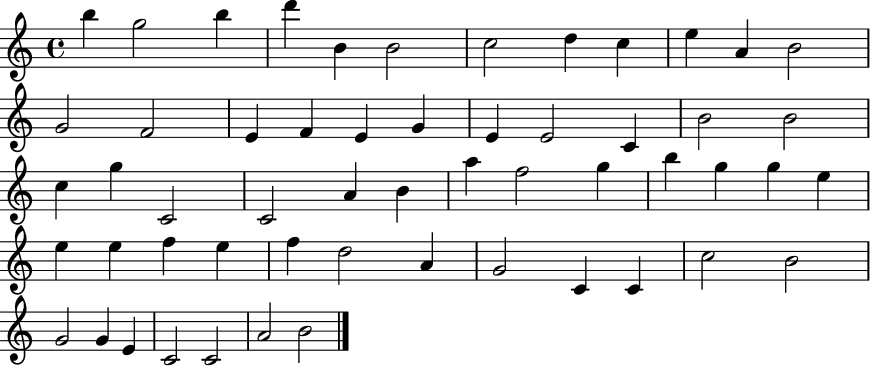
B5/q G5/h B5/q D6/q B4/q B4/h C5/h D5/q C5/q E5/q A4/q B4/h G4/h F4/h E4/q F4/q E4/q G4/q E4/q E4/h C4/q B4/h B4/h C5/q G5/q C4/h C4/h A4/q B4/q A5/q F5/h G5/q B5/q G5/q G5/q E5/q E5/q E5/q F5/q E5/q F5/q D5/h A4/q G4/h C4/q C4/q C5/h B4/h G4/h G4/q E4/q C4/h C4/h A4/h B4/h